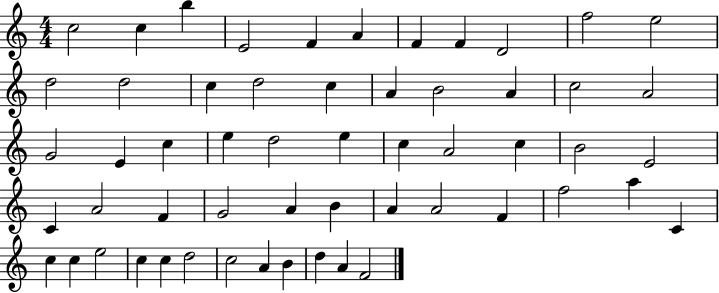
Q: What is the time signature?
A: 4/4